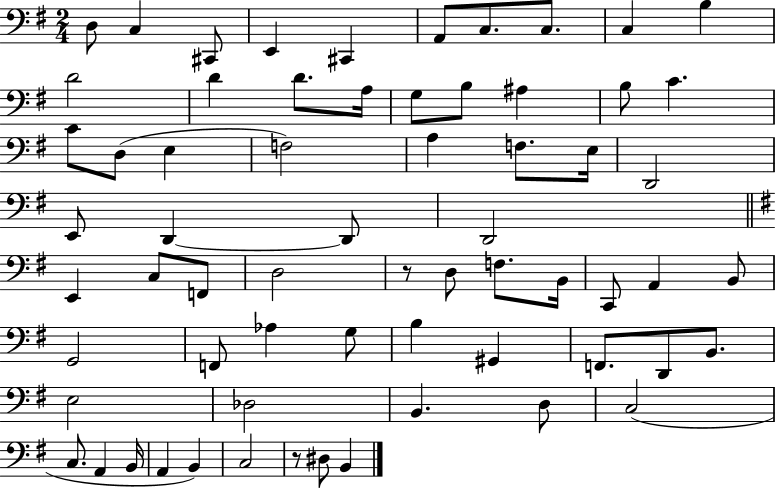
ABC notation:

X:1
T:
M:2/4
L:1/8
K:G clef=bass
D, C,2 ^C,, | E,,2 ^C,,2 | A,, C,3/2 C,3/2 | C,2 B,2 |
D4 | D2 D3/2 A,/2 | G, B, ^A,2 | B, C3 |
C (D, E,2 | =F,4) | A,2 =F,3/2 E,/2 | D,,4 |
E,, D,,2- D,, | D,,4 ||
K:G clef=bass
E,,2 C, =F,, | D,4 | z D, =F,3/2 B,,/2 | C,, A,,2 B,, |
G,,4 | =F,, _A,2 G, | B,2 ^G,,2 | =F,,3/2 D,, B,,3/2 |
E,4 | _D,4 | B,,3 D, | (C,4 |
C,3/2 A,,2 B,,/2 | A,,2 B,,2) | C,4 | z ^D, B,,2 |]